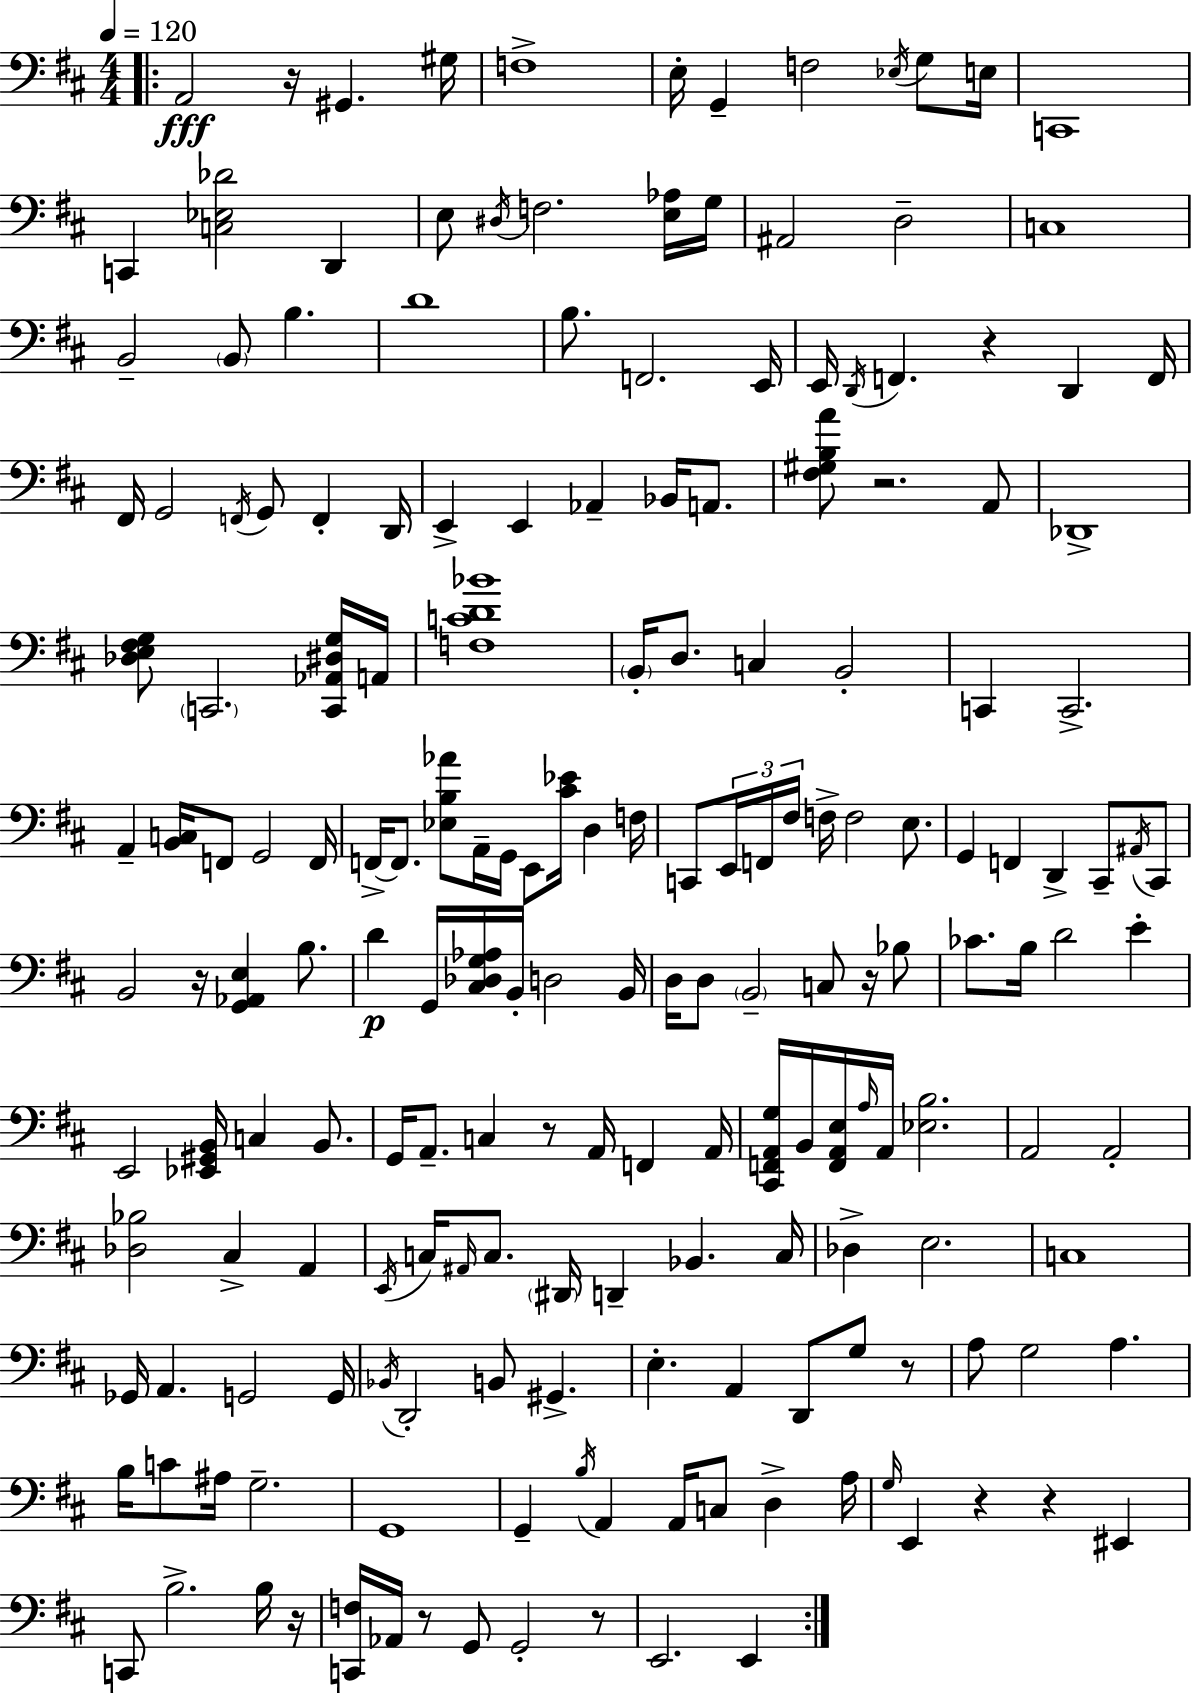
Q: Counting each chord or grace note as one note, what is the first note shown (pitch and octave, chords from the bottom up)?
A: A2